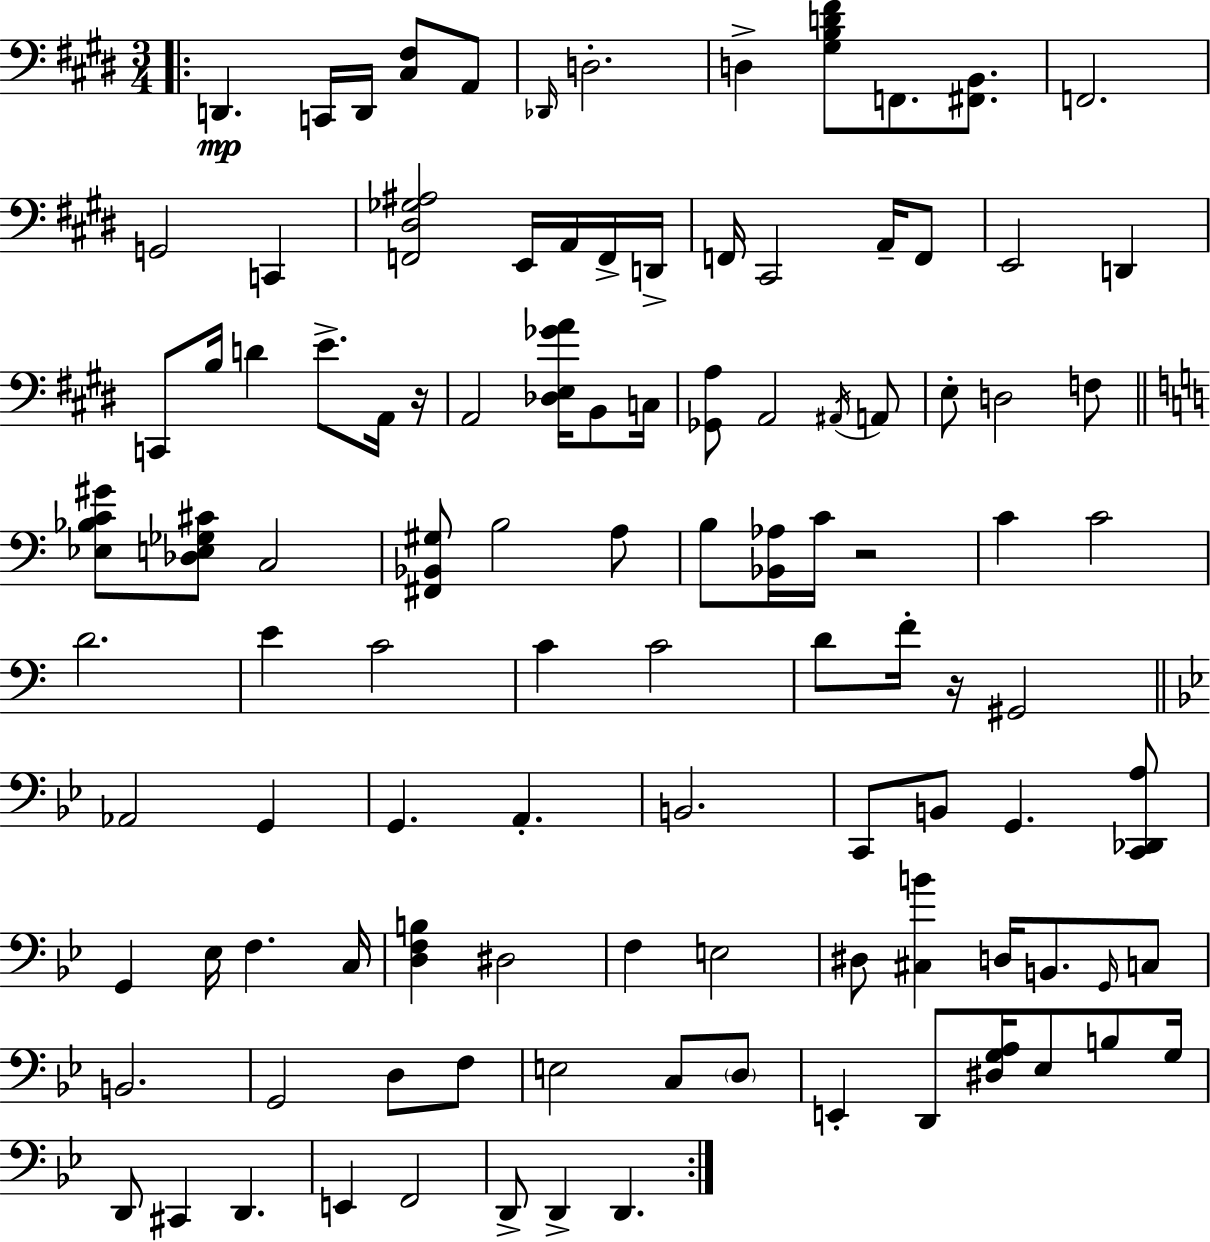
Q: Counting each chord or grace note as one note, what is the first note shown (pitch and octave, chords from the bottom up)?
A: D2